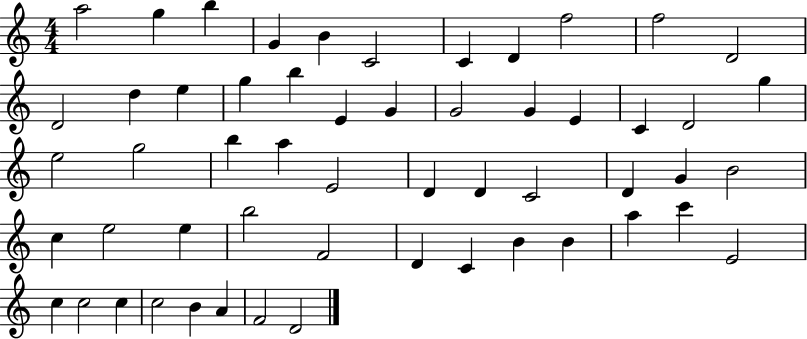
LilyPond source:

{
  \clef treble
  \numericTimeSignature
  \time 4/4
  \key c \major
  a''2 g''4 b''4 | g'4 b'4 c'2 | c'4 d'4 f''2 | f''2 d'2 | \break d'2 d''4 e''4 | g''4 b''4 e'4 g'4 | g'2 g'4 e'4 | c'4 d'2 g''4 | \break e''2 g''2 | b''4 a''4 e'2 | d'4 d'4 c'2 | d'4 g'4 b'2 | \break c''4 e''2 e''4 | b''2 f'2 | d'4 c'4 b'4 b'4 | a''4 c'''4 e'2 | \break c''4 c''2 c''4 | c''2 b'4 a'4 | f'2 d'2 | \bar "|."
}